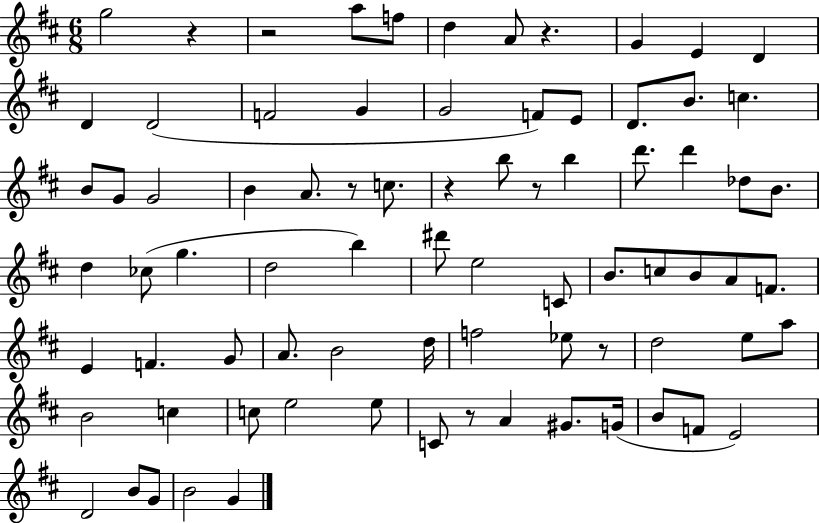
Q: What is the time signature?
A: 6/8